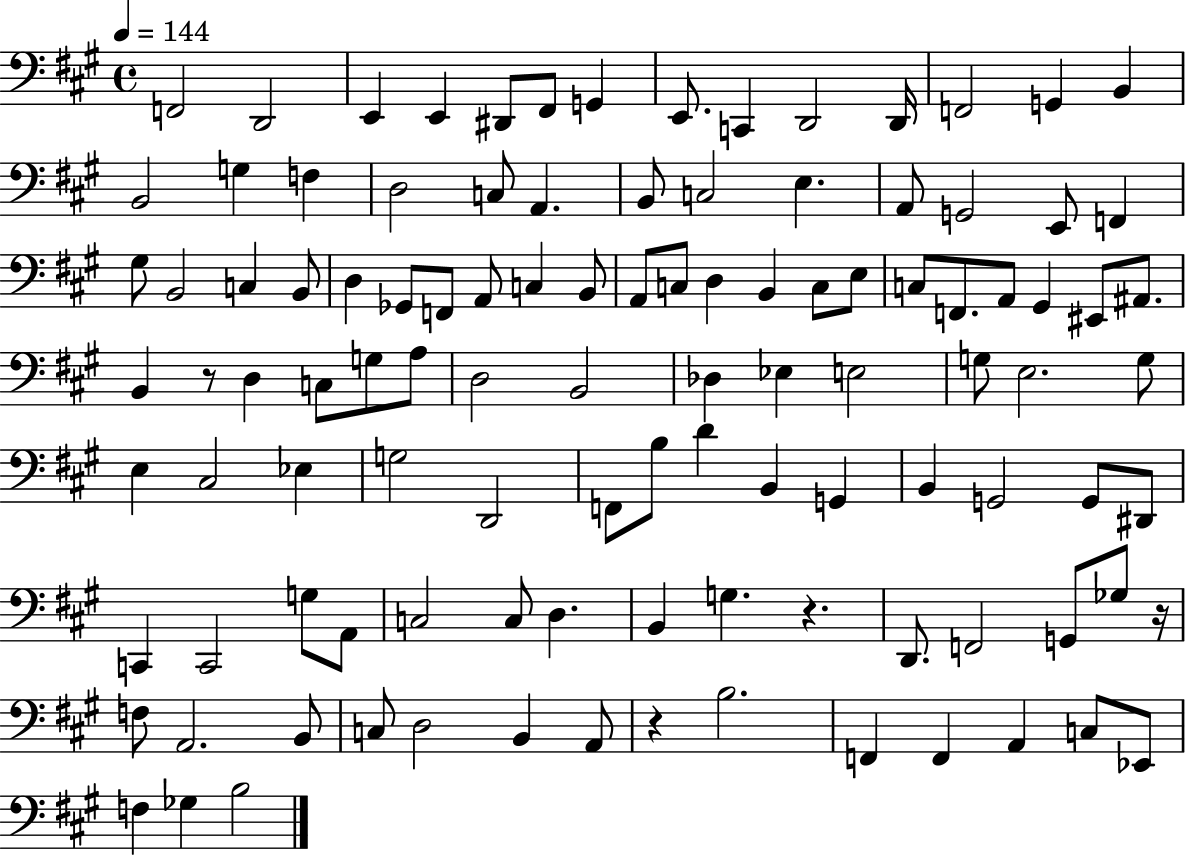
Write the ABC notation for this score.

X:1
T:
M:C
L:1/8
Q:1/4=144
K:A clef=bass
=F,,4 D,,4 | E,,2 E,,2 ^D,, F,, =G,,2 | E,,3/2 =C,,2 D,,4 D,,/2 | =F,,4 =G,,2 B,,2 |
B,,4 =G,2 =F,2 | D,4 =C, A,,3 | B,, =C,4 E,3 | A,, =G,,4 E,, =F,,2 |
G, B,,4 =C,2 B,, | D,2 _G,, =F,, A,, =C,2 B,, | A,, =C, D,2 B,,2 =C, E, | =C, =F,,3/2 A,, G,,2 ^E,, ^A,,3/2 |
B,,2 z D,2 =C, =G, A, | D,4 B,,4 | _D,2 _E,2 =E,4 | =G, E,6 =G, |
E,2 C,4 _E,2 | =G,4 D,,4 | =F,, B, D2 B,,2 =G,,2 | B,,2 =G,,4 =G,, ^D,, |
=C,,2 =C,,4 =G, A,, | =C,4 =C, D,3 | B,,2 =G,3 z3 | D,,3/2 =F,,4 =G,, _G, z/2 |
=F, A,,6 B,, | =C, D,4 B,,2 A,, | z2 B,6 | =F,,2 =F,,2 A,,2 =C, _E,, |
=F,2 _G,2 B,4 |]